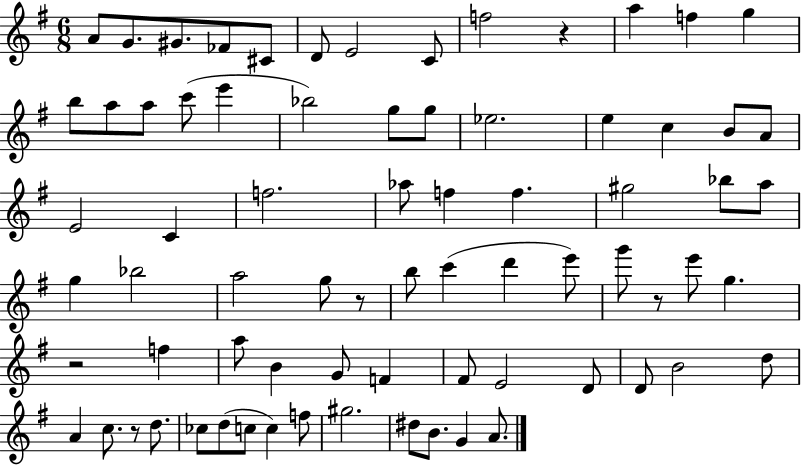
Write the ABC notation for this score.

X:1
T:
M:6/8
L:1/8
K:G
A G3/2 ^G3/2 _F ^C | D E4 C | =f4 z2 | a2 =f2 g2 |
b a a (c' e'2 | _b4) g g | _e6 | e2 c2 B A |
E4 C2 | =f6 | _a =f2 =f3 | ^g4 _b a |
g2 _b4 | a4 g z | b (c'2 d'2 e') | g' z e' g3 |
z4 =f2 | a B2 G =F2 | F E4 D | D B4 d |
A2 c3/2 z d3/2 | _c (d =c =c2) =f | ^g6 | ^d B3/2 G2 A3/2 |]